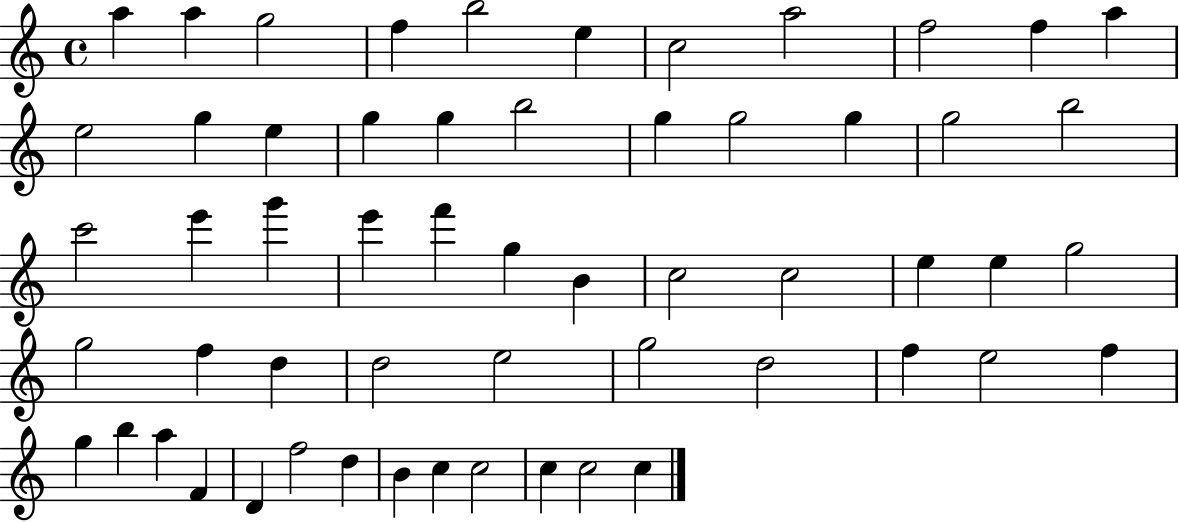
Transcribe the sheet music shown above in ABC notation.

X:1
T:
M:C
L:1/8
K:C
a2 a2 g4 | f2 b4 e2 | c4 a4 | f4 f2 a2 |
e4 g2 e2 | g2 g2 b4 | g2 g4 g2 | g4 b4 |
c'4 e'2 g'2 | e'2 f'2 g2 B2 | c4 c4 | e2 e2 g4 |
g4 f2 d2 | d4 e4 | g4 d4 | f2 e4 f2 |
g2 b2 a2 F2 | D2 f4 d2 | B2 c2 c4 | c2 c4 c2 |]